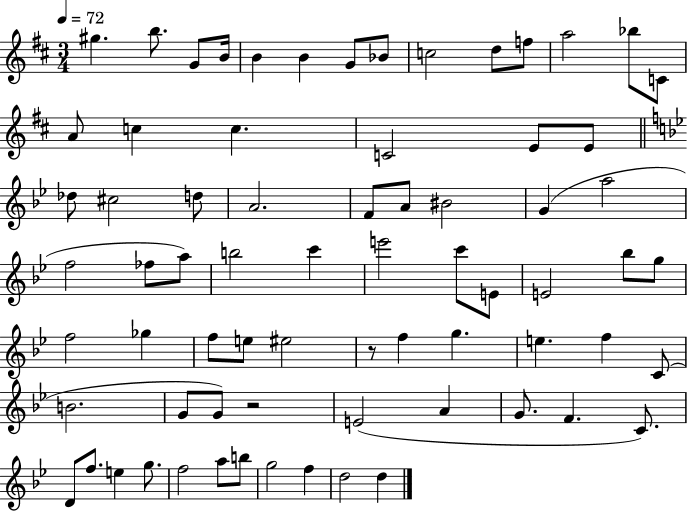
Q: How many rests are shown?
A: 2